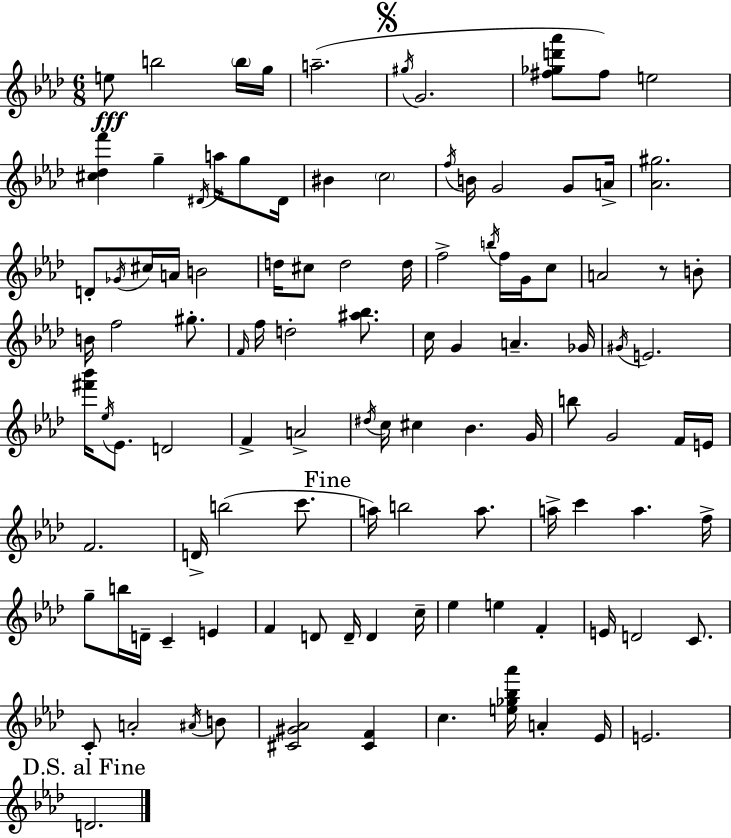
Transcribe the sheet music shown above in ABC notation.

X:1
T:
M:6/8
L:1/8
K:Ab
!fff!=e =b4 =b/2 g/2 | (!tenuto!=a6 !segno!| {/^g/2} =G6 | [^f_g=d'a'] ^f) =e4 |
[^cdf']2 !tenuto!g2 {/^D/2} =a/2 g ^D/2 | ^B2 c4 | {/f/2} =B/2 G4 G !accent!=A/2 | [A^g]6 |
.=D {/_G/2} ^c/2 =A/2 =B4 | =d/2 ^c =d4 =d/2 | !accent!f4 {/=b/2} f/2 G/2 c | =A4 z .=B |
=B/2 f4 .^g3/2 | {F/2} f/2 .=d4 [^ab]3/2 | c/2 G2 !tenuto!=A3 _G/2 | {/^G/2} =E6 |
[^f'b']/2 {/e/2} E3/2 =D4 | !accent!F2 !accent!=A4 | {/^d/2} c/2 ^c2 B3 G/2 | =b G4 F/2 =E/2 |
F6 | !accent!=D/2 (=b4 c'3/2 "^Fine"| =a/2) =b4 =a3/2 | !accent!=a/2 c'2 =a3 !accent!f/2 |
!tenuto!g =b/2 !tenuto!=D/2 !tenuto!C2 =E2 | F2 =D !tenuto!=D/2 =D2 !tenuto!c/2 | e2 =e2 .F2 | =E/2 =D4 C3/2 |
.C .=A4 {/^A/2} =B | [^C^GA]4 [^CF]2 | c3 [=e_gba']/2 .=A2 _E/2 | =E6 |
=D6 "^D.S. al Fine"|]